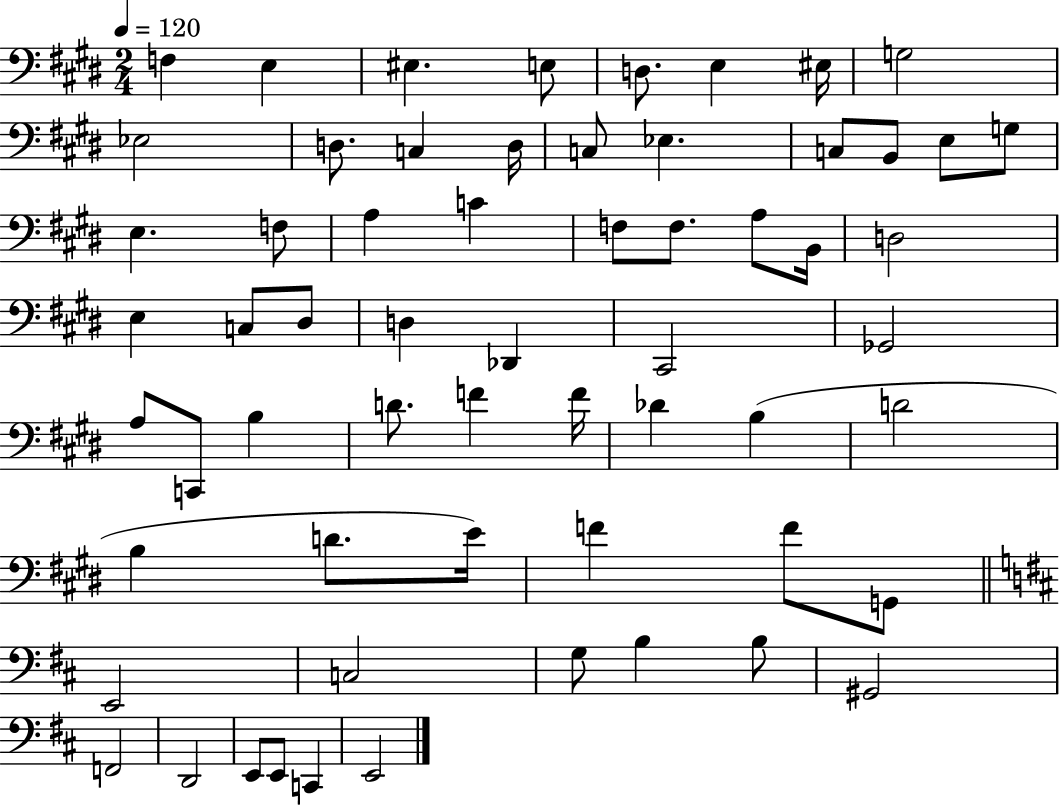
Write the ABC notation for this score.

X:1
T:
M:2/4
L:1/8
Q:1/4=120
K:E clef=bass
=F,2 E,2 | ^E,3 =E, | =D,3/2 E,2 ^E,/2 | =G,4 |
_E,4 | =D,3/2 =C,2 =D,/2 | =C, _E,3 | =C, B,, E, =G, |
E,3 =F, | A,2 =C2 | =F, =F,3/2 A, B,,/2 | =D,4 |
E,2 =C, D, | =D,2 _D,,2 | C,,4 | _G,,4 |
A, =C,, B,2 | =D3/2 =F2 =F/2 | _D2 (B,2 | =D4 |
B,2 =D3/2 E/2) | =F2 =F =G,, ||
K:D clef=bass
E,,4 | =C,4 | G, B,2 B, | ^G,,4 |
=F,,4 | D,,4 | E,, E,, =C,,2 | E,,4 |]